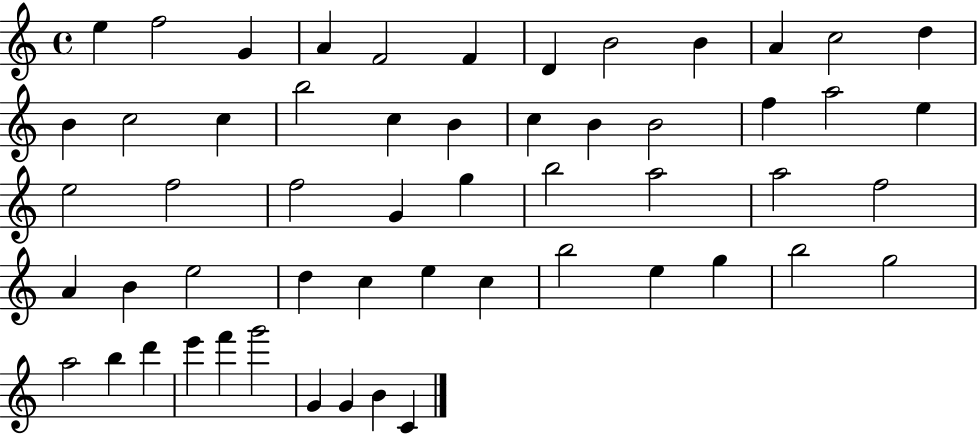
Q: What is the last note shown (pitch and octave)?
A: C4